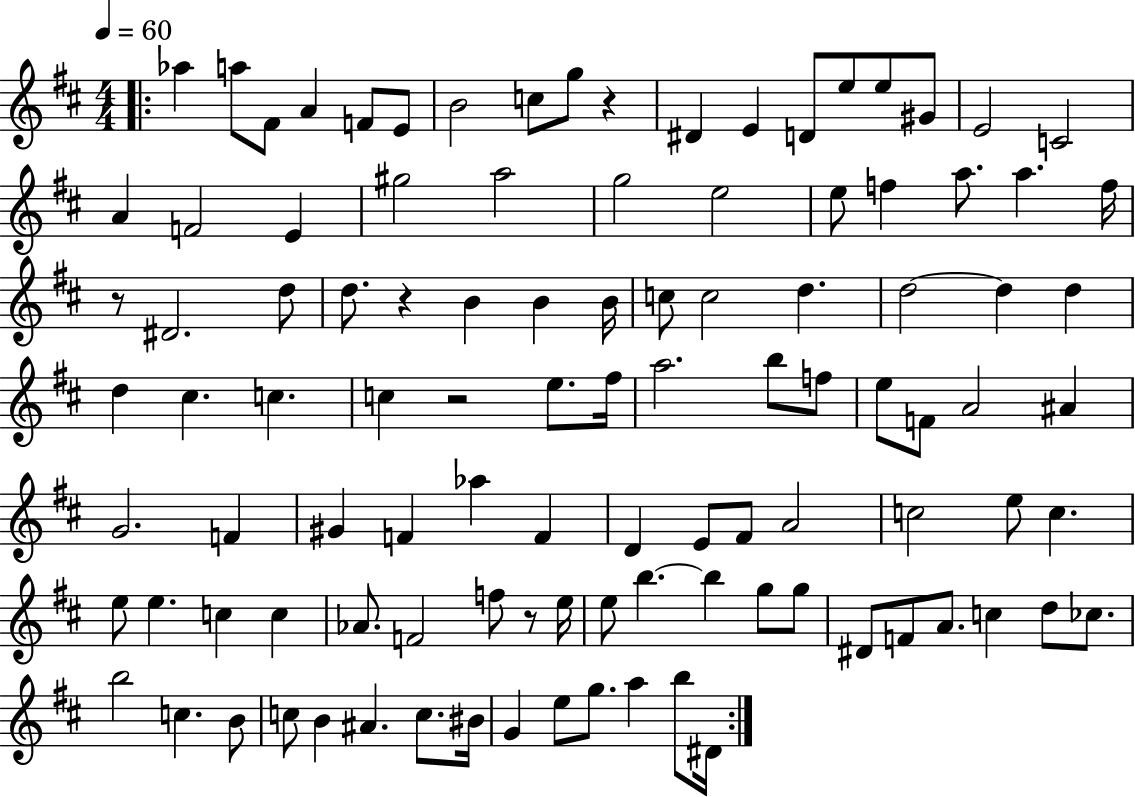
Ab5/q A5/e F#4/e A4/q F4/e E4/e B4/h C5/e G5/e R/q D#4/q E4/q D4/e E5/e E5/e G#4/e E4/h C4/h A4/q F4/h E4/q G#5/h A5/h G5/h E5/h E5/e F5/q A5/e. A5/q. F5/s R/e D#4/h. D5/e D5/e. R/q B4/q B4/q B4/s C5/e C5/h D5/q. D5/h D5/q D5/q D5/q C#5/q. C5/q. C5/q R/h E5/e. F#5/s A5/h. B5/e F5/e E5/e F4/e A4/h A#4/q G4/h. F4/q G#4/q F4/q Ab5/q F4/q D4/q E4/e F#4/e A4/h C5/h E5/e C5/q. E5/e E5/q. C5/q C5/q Ab4/e. F4/h F5/e R/e E5/s E5/e B5/q. B5/q G5/e G5/e D#4/e F4/e A4/e. C5/q D5/e Cb5/e. B5/h C5/q. B4/e C5/e B4/q A#4/q. C5/e. B#4/s G4/q E5/e G5/e. A5/q B5/e D#4/s